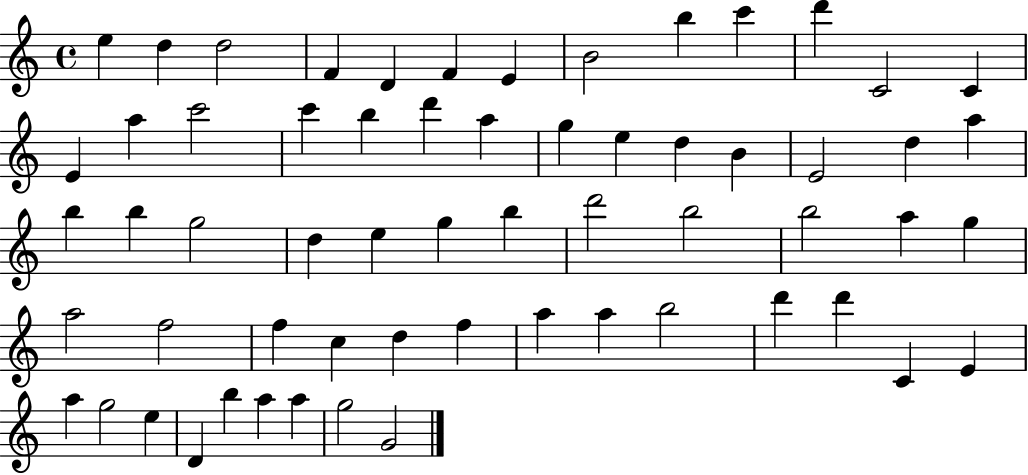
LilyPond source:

{
  \clef treble
  \time 4/4
  \defaultTimeSignature
  \key c \major
  e''4 d''4 d''2 | f'4 d'4 f'4 e'4 | b'2 b''4 c'''4 | d'''4 c'2 c'4 | \break e'4 a''4 c'''2 | c'''4 b''4 d'''4 a''4 | g''4 e''4 d''4 b'4 | e'2 d''4 a''4 | \break b''4 b''4 g''2 | d''4 e''4 g''4 b''4 | d'''2 b''2 | b''2 a''4 g''4 | \break a''2 f''2 | f''4 c''4 d''4 f''4 | a''4 a''4 b''2 | d'''4 d'''4 c'4 e'4 | \break a''4 g''2 e''4 | d'4 b''4 a''4 a''4 | g''2 g'2 | \bar "|."
}